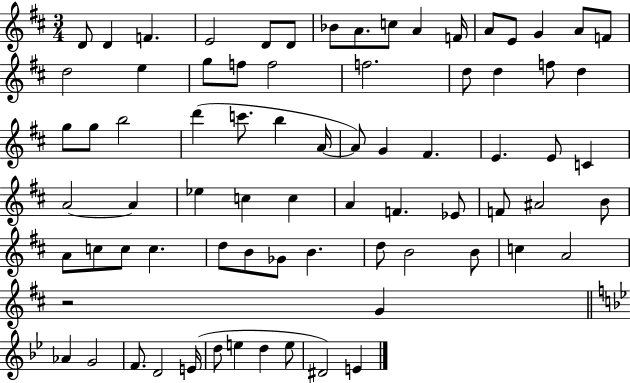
D4/e D4/q F4/q. E4/h D4/e D4/e Bb4/e A4/e. C5/e A4/q F4/s A4/e E4/e G4/q A4/e F4/e D5/h E5/q G5/e F5/e F5/h F5/h. D5/e D5/q F5/e D5/q G5/e G5/e B5/h D6/q C6/e. B5/q A4/s A4/e G4/q F#4/q. E4/q. E4/e C4/q A4/h A4/q Eb5/q C5/q C5/q A4/q F4/q. Eb4/e F4/e A#4/h B4/e A4/e C5/e C5/e C5/q. D5/e B4/e Gb4/e B4/q. D5/e B4/h B4/e C5/q A4/h R/h G4/q Ab4/q G4/h F4/e. D4/h E4/s D5/e E5/q D5/q E5/e D#4/h E4/q